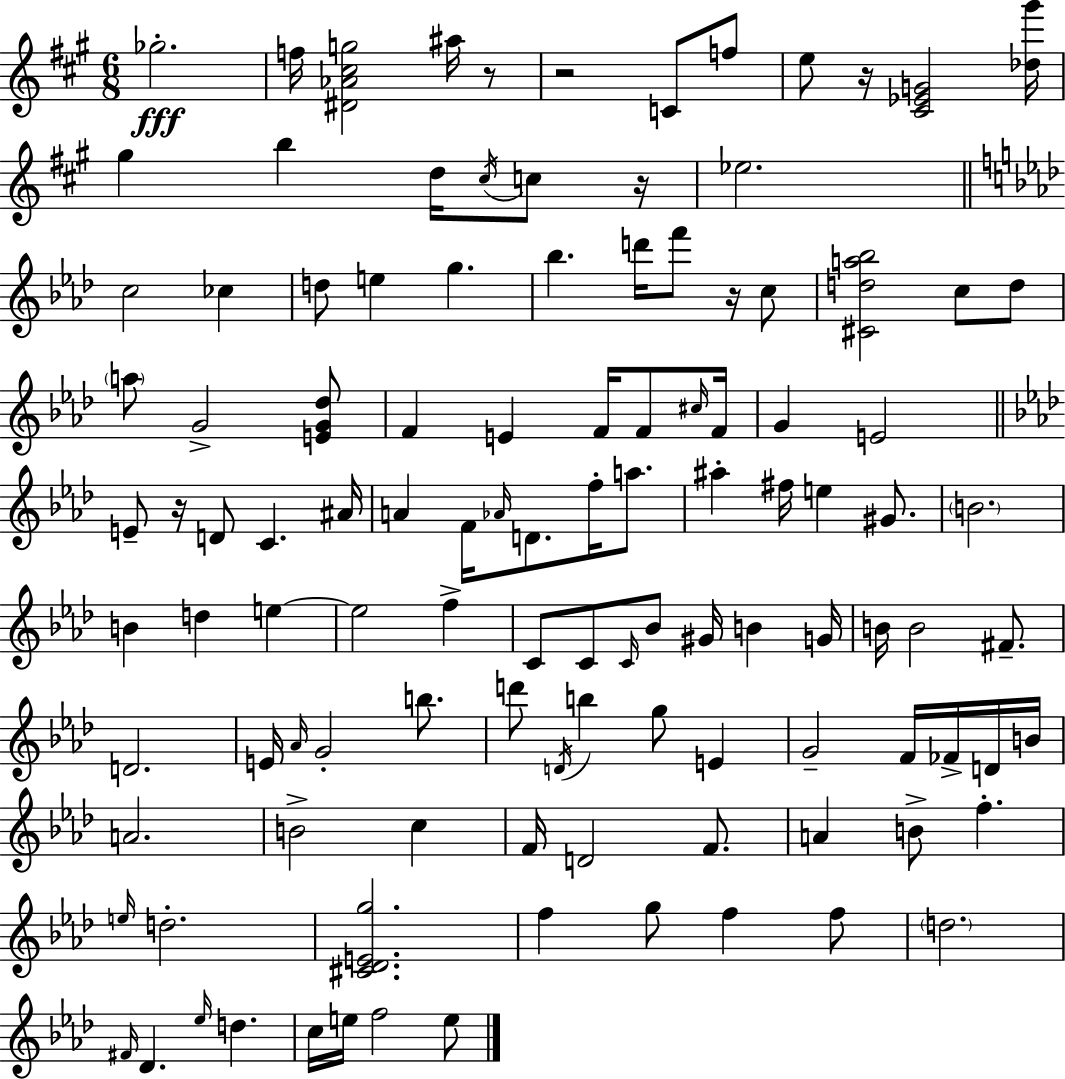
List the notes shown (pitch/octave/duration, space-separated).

Gb5/h. F5/s [D#4,Ab4,C#5,G5]/h A#5/s R/e R/h C4/e F5/e E5/e R/s [C#4,Eb4,G4]/h [Db5,G#6]/s G#5/q B5/q D5/s {C#5/s} C5/e R/s Eb5/h. C5/h Cb5/q D5/e E5/q G5/q. Bb5/q. D6/s F6/e R/s C5/e [C#4,D5,A5,Bb5]/h C5/e D5/e A5/e G4/h [E4,G4,Db5]/e F4/q E4/q F4/s F4/e {C#5/s} F4/s G4/q E4/h E4/e R/s D4/e C4/q. A#4/s A4/q F4/s {Ab4/s} D4/e. F5/s A5/e. A#5/q F#5/s E5/q G#4/e. B4/h. B4/q D5/q E5/q E5/h F5/q C4/e C4/e {C4/s} Bb4/e G#4/s B4/q G4/s B4/s B4/h F#4/e. D4/h. E4/s {Ab4/s} G4/h B5/e. D6/e {D4/s} B5/q G5/e E4/q G4/h F4/s Fb4/s D4/s B4/s A4/h. B4/h C5/q F4/s D4/h F4/e. A4/q B4/e F5/q. {E5/s} D5/h. [C#4,Db4,E4,G5]/h. F5/q G5/e F5/q F5/e D5/h. {F#4/s} Db4/q. {Eb5/s} D5/q. C5/s E5/s F5/h E5/e